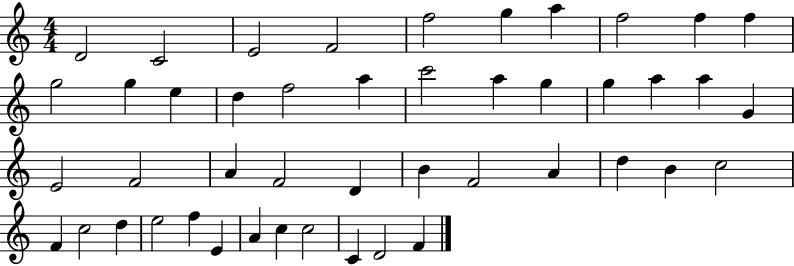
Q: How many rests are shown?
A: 0